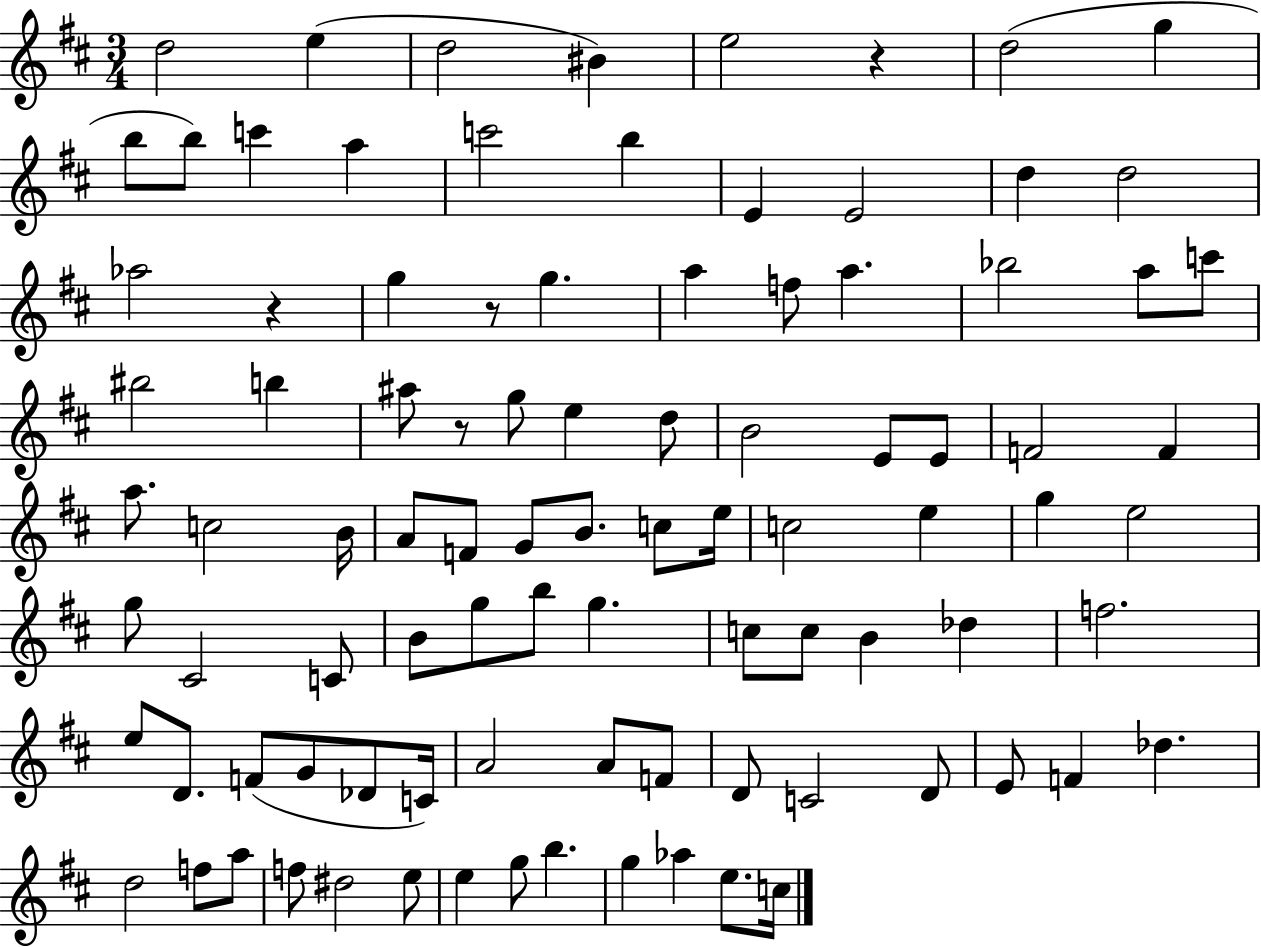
X:1
T:
M:3/4
L:1/8
K:D
d4 (e2 | d4 ^B2) | e4 z2 | (d4 g2 |
b b) =c'2 a2 | =c'4 b2 | E2 E4 | d2 d4 |
_a4 z2 | g2 z g3 | a2 =f a3 | _b4 a =c' |
^b4 =b2 | ^a z g e2 d | B4 E E | =F4 =F2 |
a3/2 =c4 B/2 | A =F G B3/2 =c e/2 | =c4 e2 | g2 e4 |
g C4 =C | B g b g3 | =c =c B2 _d2 | =f6 |
e D3/2 (=F G _D =C/2) | A4 A =F | D =C4 D | E =F2 _d3 |
d4 =f a | =f ^d4 e | e2 g b3 | g2 _a2 e3/2 =c/2 |]